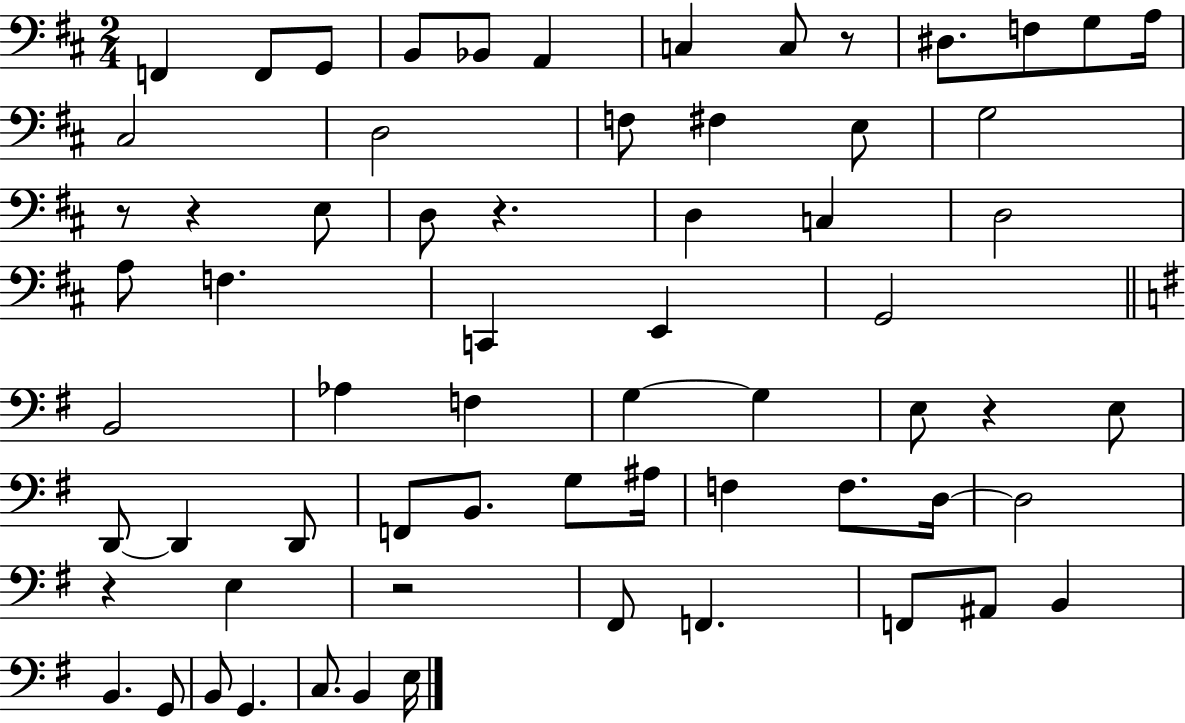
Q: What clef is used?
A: bass